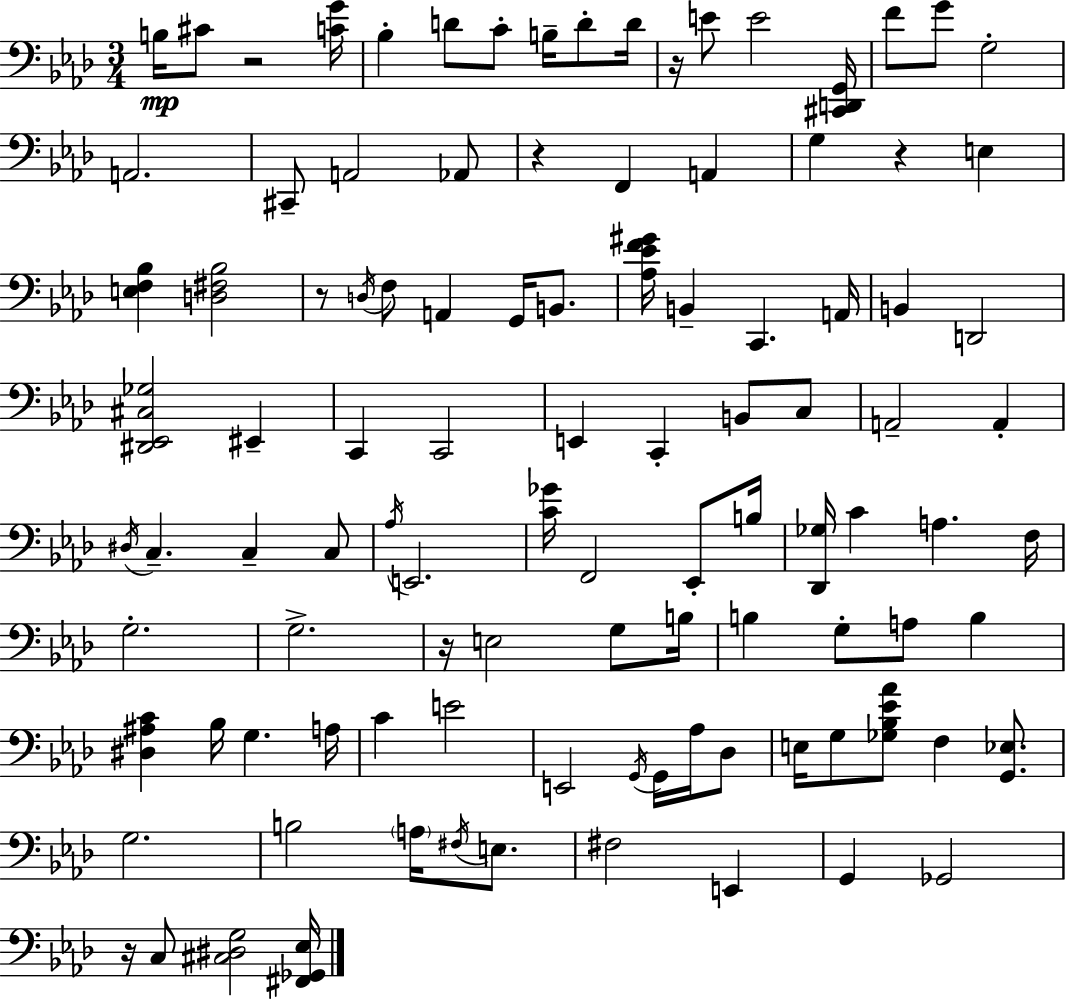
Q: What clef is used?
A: bass